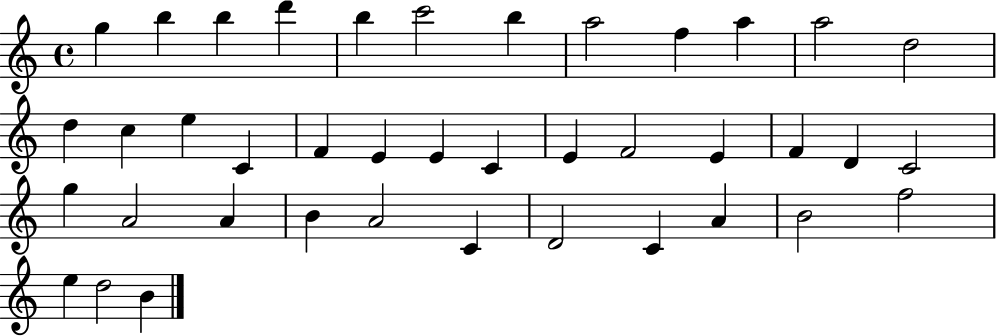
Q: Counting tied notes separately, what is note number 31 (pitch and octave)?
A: A4